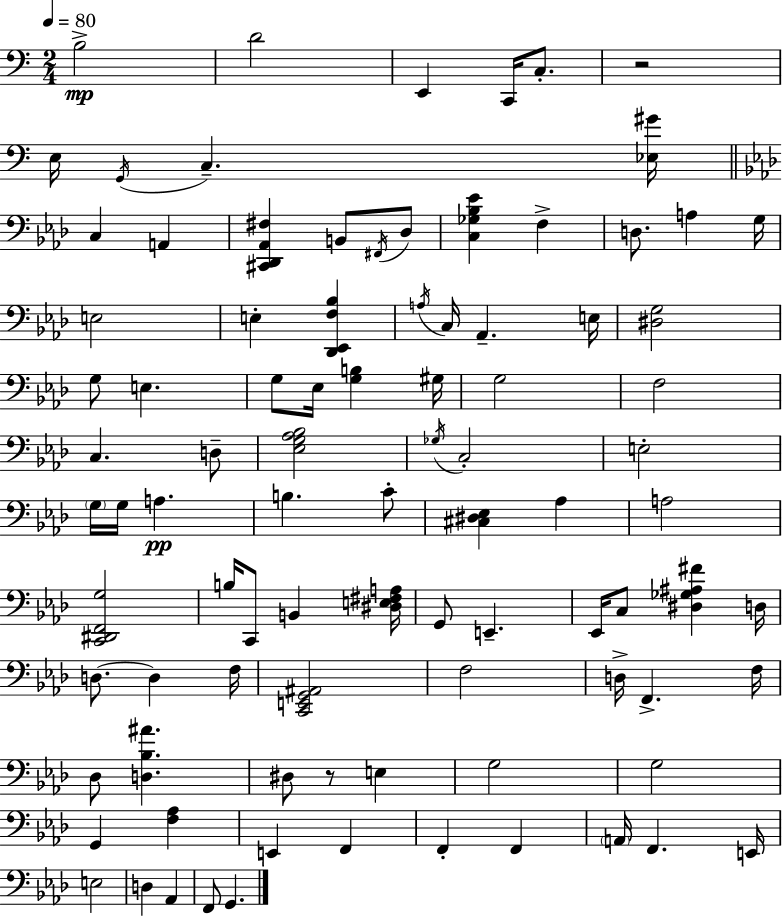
B3/h D4/h E2/q C2/s C3/e. R/h E3/s {G2/s} C3/q. [Eb3,G#4]/s C3/q A2/q [C#2,Db2,Ab2,F#3]/q B2/e {F#2/s} Db3/e [C3,Gb3,Bb3,Eb4]/q F3/q D3/e. A3/q G3/s E3/h E3/q [Db2,Eb2,F3,Bb3]/q {A3/s} C3/s Ab2/q. E3/s [D#3,G3]/h G3/e E3/q. G3/e Eb3/s [G3,B3]/q G#3/s G3/h F3/h C3/q. D3/e [Eb3,G3,Ab3,Bb3]/h {Gb3/s} C3/h E3/h G3/s G3/s A3/q. B3/q. C4/e [C#3,D#3,Eb3]/q Ab3/q A3/h [C2,D#2,F2,G3]/h B3/s C2/e B2/q [D#3,E3,F#3,A3]/s G2/e E2/q. Eb2/s C3/e [D#3,Gb3,A#3,F#4]/q D3/s D3/e. D3/q F3/s [C2,E2,G2,A#2]/h F3/h D3/s F2/q. F3/s Db3/e [D3,Bb3,A#4]/q. D#3/e R/e E3/q G3/h G3/h G2/q [F3,Ab3]/q E2/q F2/q F2/q F2/q A2/s F2/q. E2/s E3/h D3/q Ab2/q F2/e G2/q.